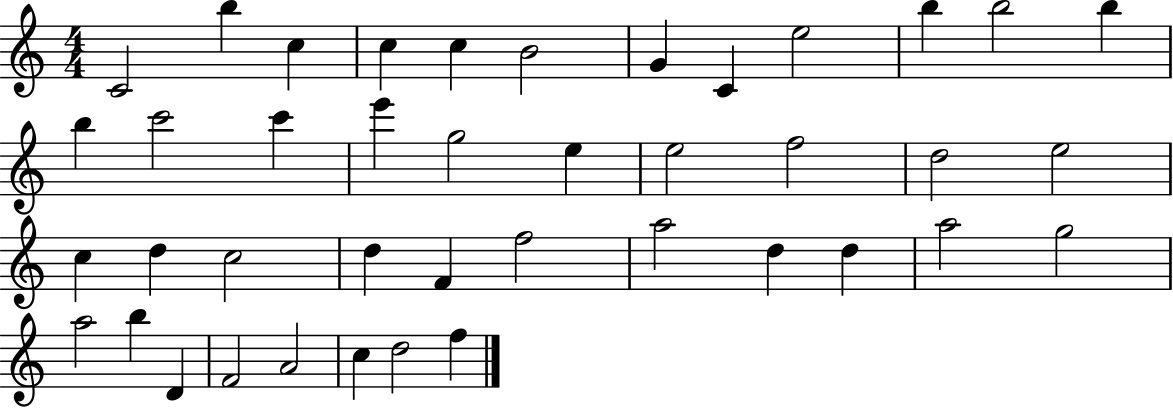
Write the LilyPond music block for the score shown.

{
  \clef treble
  \numericTimeSignature
  \time 4/4
  \key c \major
  c'2 b''4 c''4 | c''4 c''4 b'2 | g'4 c'4 e''2 | b''4 b''2 b''4 | \break b''4 c'''2 c'''4 | e'''4 g''2 e''4 | e''2 f''2 | d''2 e''2 | \break c''4 d''4 c''2 | d''4 f'4 f''2 | a''2 d''4 d''4 | a''2 g''2 | \break a''2 b''4 d'4 | f'2 a'2 | c''4 d''2 f''4 | \bar "|."
}